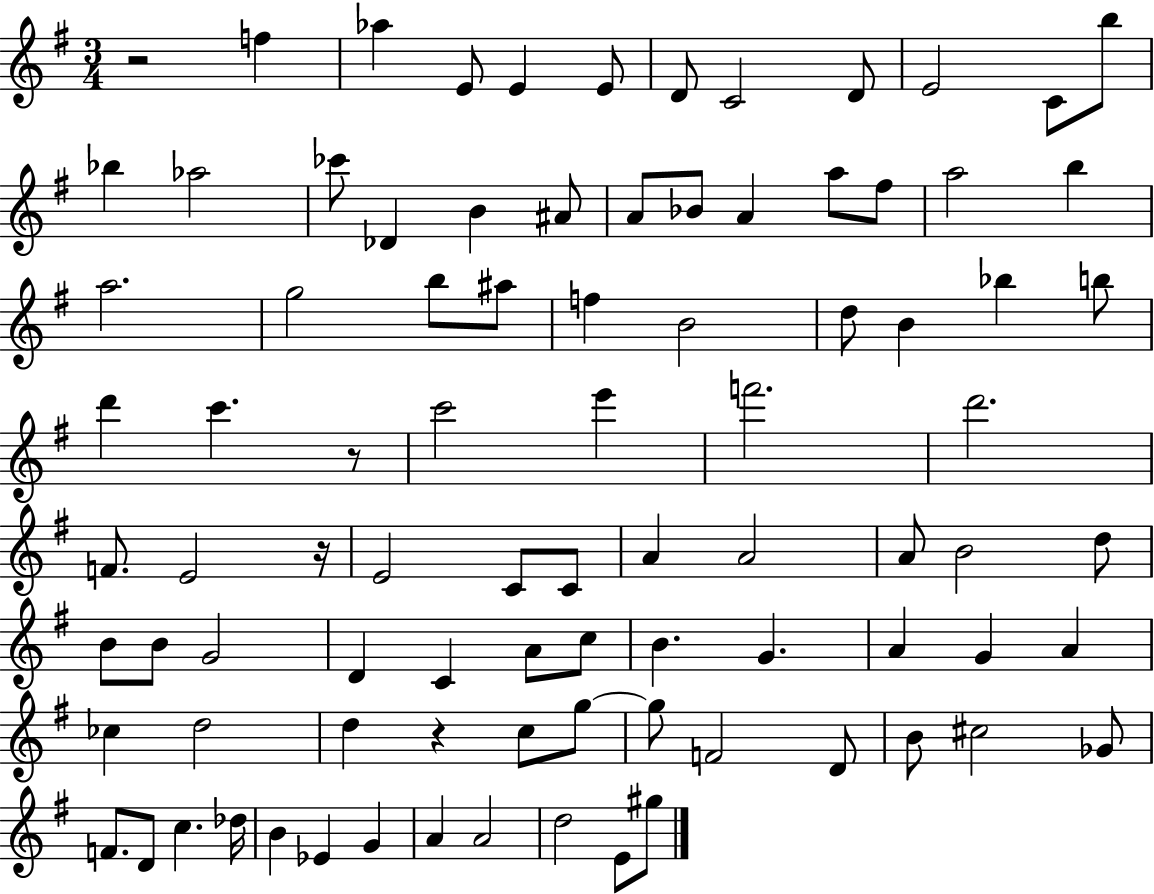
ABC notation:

X:1
T:
M:3/4
L:1/8
K:G
z4 =f2 | _a2 E E2 E | D C4 D | E4 C b |
_b2 _a4 | _c' _D2 B2 ^A | A _B A2 a f | a4 b2 |
a6 | g4 b ^a | =f2 B4 | d B2 _b2 =b |
d'2 c'3 z | c'4 e'2 | =f'6 | d'6 |
=F3/2 E4 z/2 | E4 C C | A2 A4 | A B4 d |
B B G4 | D2 C2 A c | B3 G3 | A2 G2 A2 |
_c2 d4 | d2 z2 c g- | g =F4 D | B ^c4 _G |
=F3/2 D c3 _d/2 | B2 _E2 G2 | A2 A4 | d4 E ^g |]